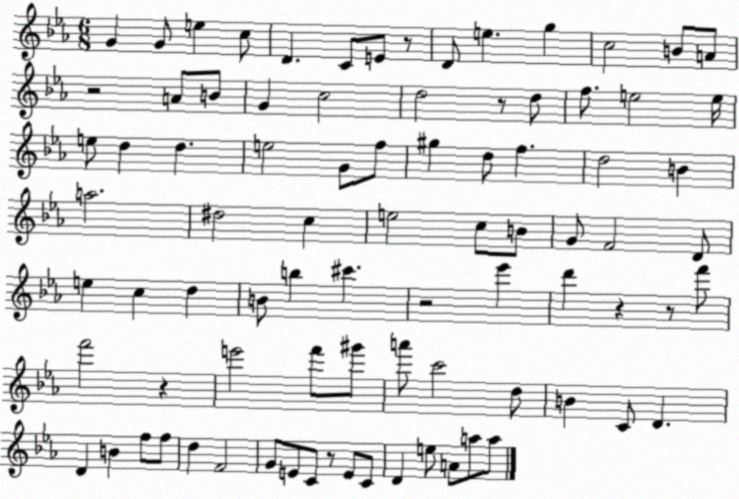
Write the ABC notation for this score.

X:1
T:
M:6/8
L:1/8
K:Eb
G2 G =e2 c | D3 C =E z | D =e3 g2 | c4 =B =A |
z4 =A =B | G2 c4 | d4 z d | f3/2 =e4 =e/2 |
=e d2 d3 | =e4 G f | ^g2 d f3 | d4 =B2 |
=a6 | ^d4 c2 | =e4 c =B | G F4 D |
=e2 c2 d2 | =B =b2 ^c'3 | z4 e'2 | d'2 z2 z f' |
f'4 z2 | =e'4 f' ^g' | =a' c'4 d | =B2 C D3 |
D2 =B2 f f | d2 F4 | G =E C z =E C | D2 =e =A =a =a |]